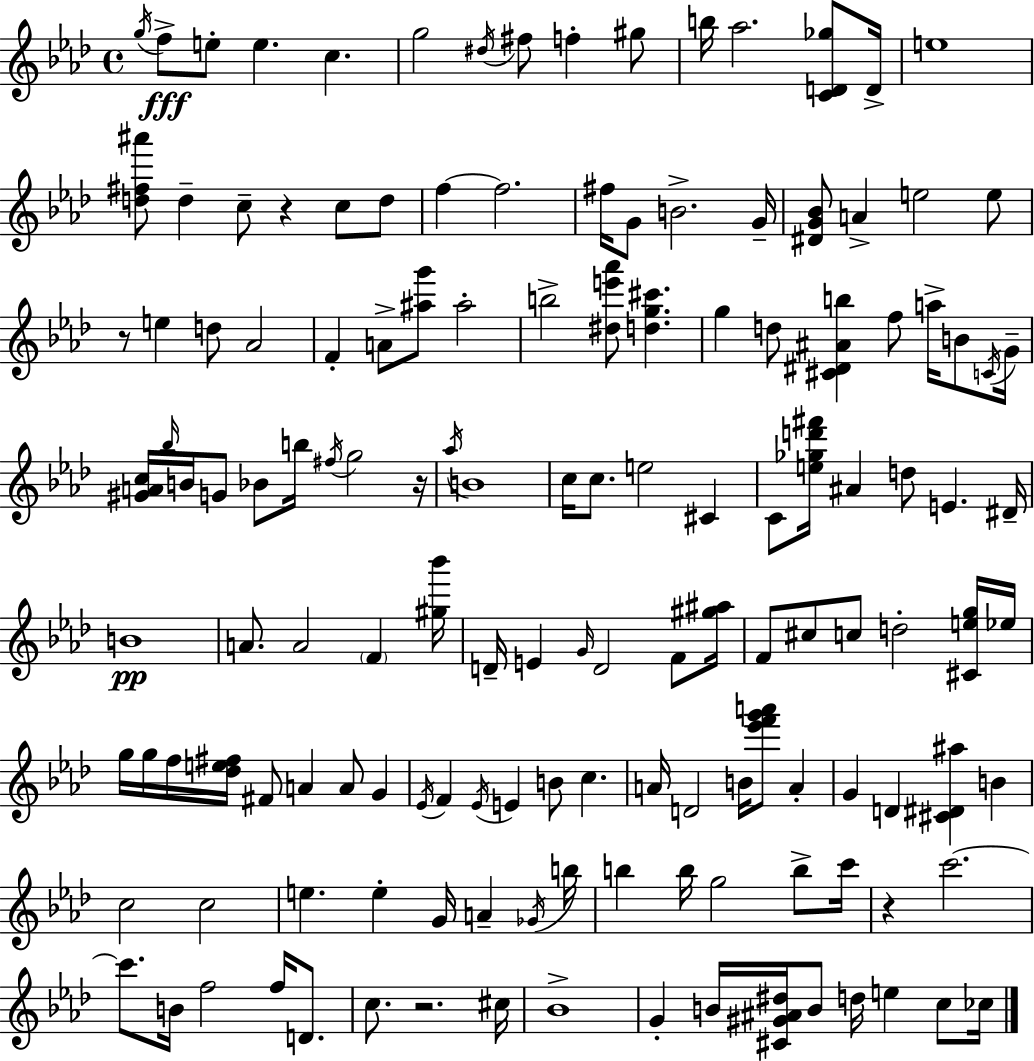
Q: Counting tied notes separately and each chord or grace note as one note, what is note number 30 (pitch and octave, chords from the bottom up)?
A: E5